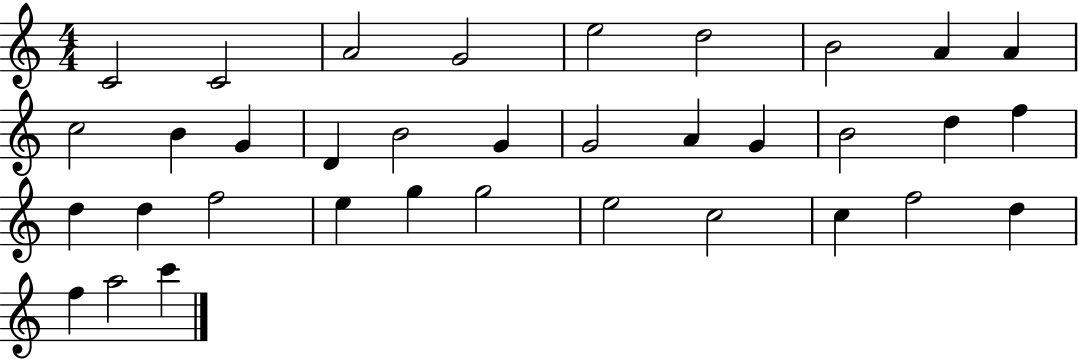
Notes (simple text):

C4/h C4/h A4/h G4/h E5/h D5/h B4/h A4/q A4/q C5/h B4/q G4/q D4/q B4/h G4/q G4/h A4/q G4/q B4/h D5/q F5/q D5/q D5/q F5/h E5/q G5/q G5/h E5/h C5/h C5/q F5/h D5/q F5/q A5/h C6/q